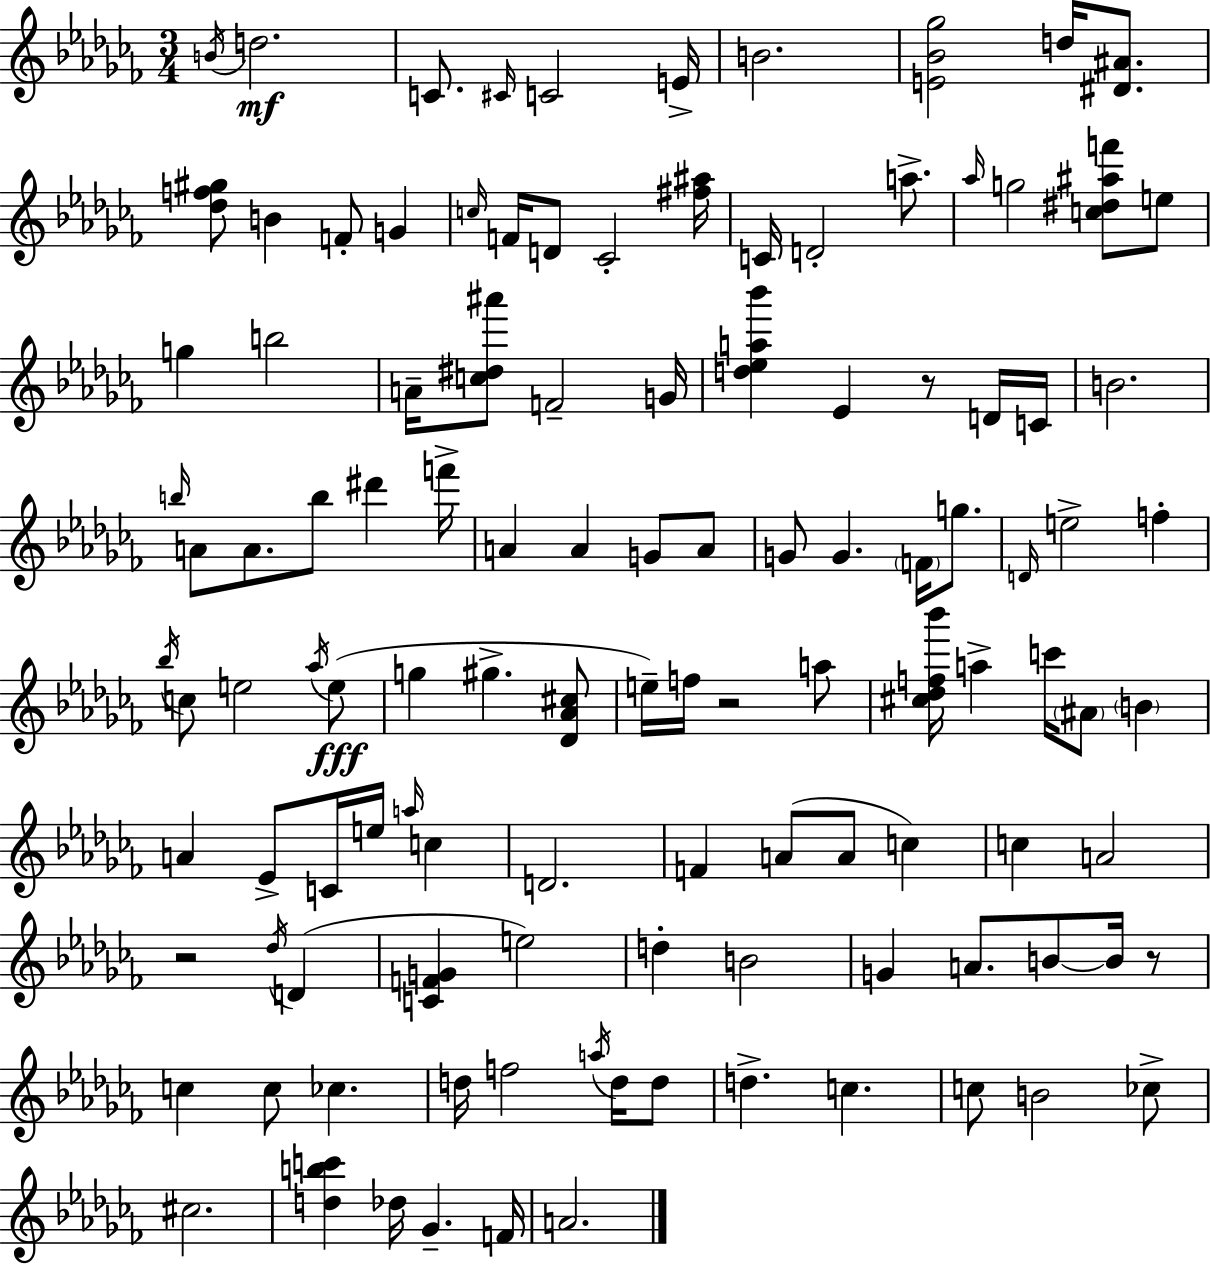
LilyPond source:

{
  \clef treble
  \numericTimeSignature
  \time 3/4
  \key aes \minor
  \acciaccatura { b'16 }\mf d''2. | c'8. \grace { cis'16 } c'2 e'16-> | b'2. | <e' bes' ges''>2 d''16 <dis' ais'>8. | \break <des'' f'' gis''>8 b'4 f'8-. g'4 | \grace { c''16 } f'16 d'8 ces'2-. <fis'' ais''>16 | c'16 d'2-. a''8.-> | \grace { aes''16 } g''2 <c'' dis'' ais'' f'''>8 e''8 | \break g''4 b''2 | a'16-- <c'' dis'' ais'''>8 f'2-- g'16 | <d'' ees'' a'' bes'''>4 ees'4 r8 d'16 c'16 | b'2. | \break \grace { b''16 } a'8 a'8. b''8 dis'''4 f'''16-> | a'4 a'4 g'8 a'8 | g'8 g'4. \parenthesize f'16 g''8. | \grace { d'16 } e''2-> f''4-. | \break \acciaccatura { bes''16 } c''8 e''2 \acciaccatura { aes''16 }(\fff e''8 | g''4 gis''4.-> <des' aes' cis''>8 | e''16--) f''16 r2 a''8 | <cis'' des'' f'' bes'''>16 a''4-> c'''16 \parenthesize ais'8 \parenthesize b'4 | \break a'4 ees'8-> c'16 e''16 \grace { a''16 } c''4 | d'2. | f'4 a'8( a'8 c''4) | c''4 a'2 | \break r2 \acciaccatura { des''16 } d'4( | <c' f' g'>4 e''2) | d''4-. b'2 | g'4 a'8. b'8~ b'16 r8 | \break c''4 c''8 ces''4. | d''16 f''2 \acciaccatura { a''16 } d''16 d''8 | d''4.-> c''4. | c''8 b'2 ces''8-> | \break cis''2. | <d'' b'' c'''>4 des''16 ges'4.-- f'16 | a'2. | \bar "|."
}